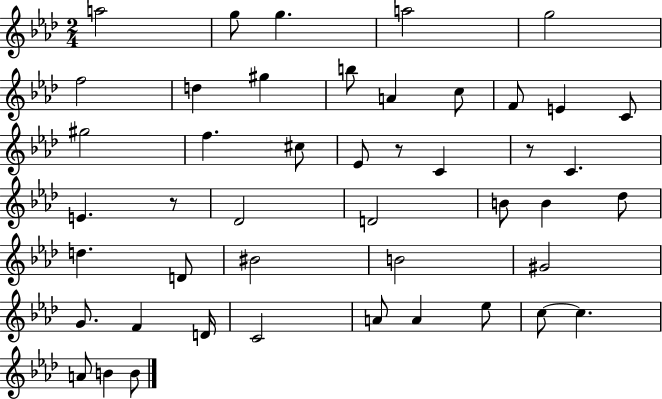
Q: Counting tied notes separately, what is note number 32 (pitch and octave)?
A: G4